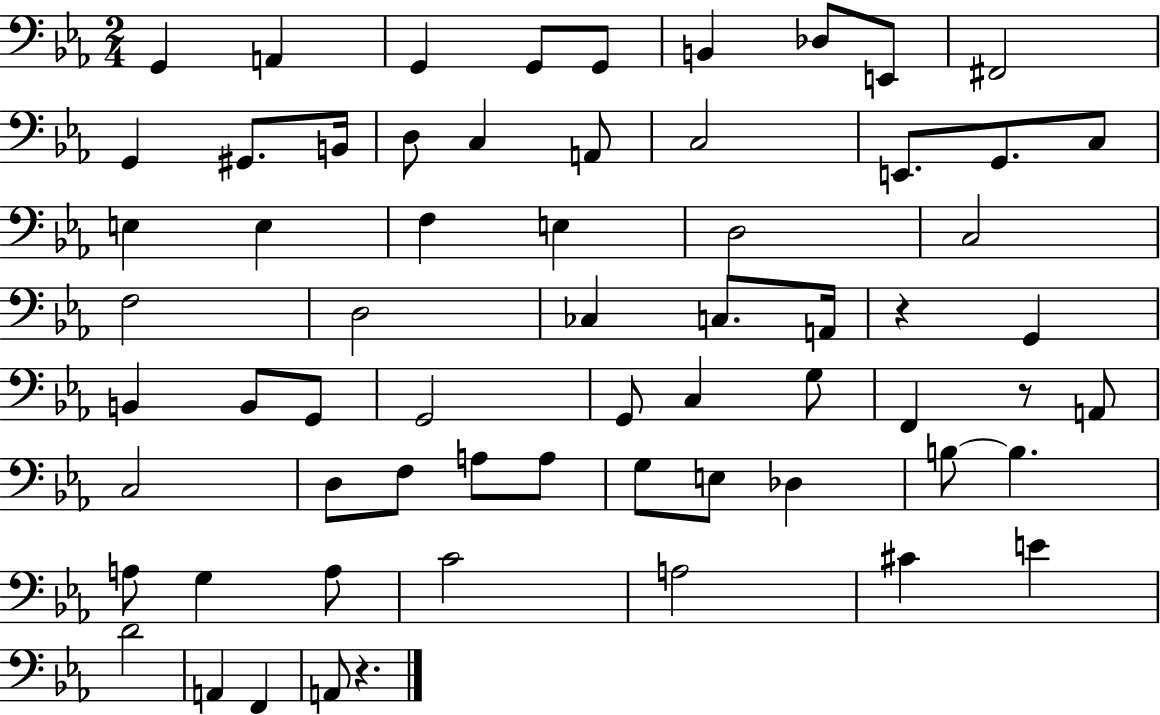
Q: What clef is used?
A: bass